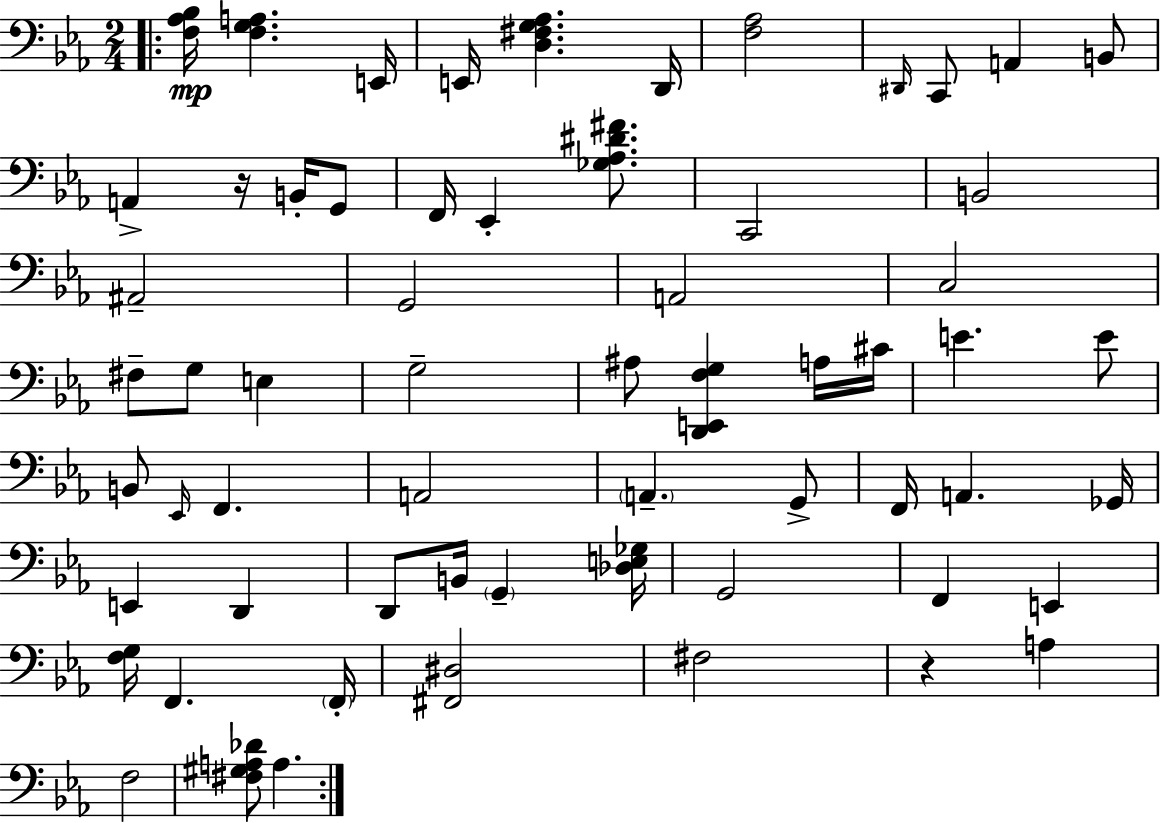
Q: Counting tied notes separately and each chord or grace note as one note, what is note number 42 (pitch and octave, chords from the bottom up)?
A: Gb2